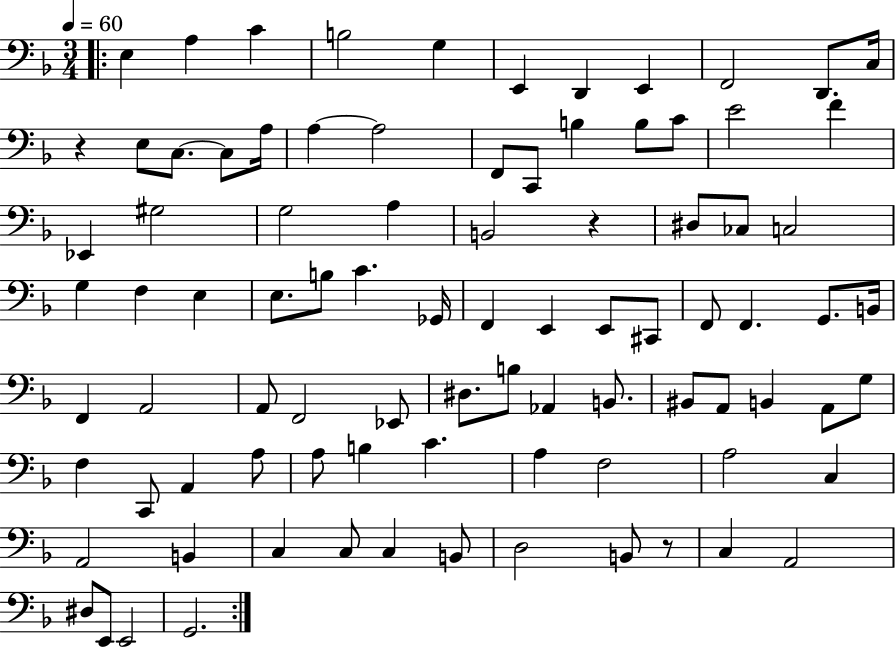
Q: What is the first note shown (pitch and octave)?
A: E3